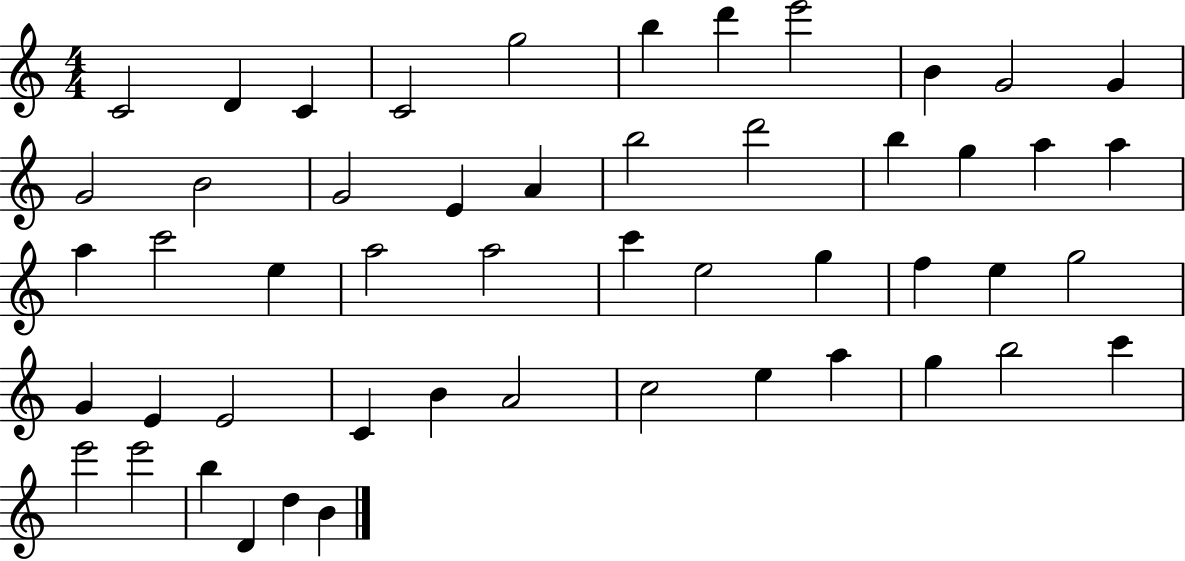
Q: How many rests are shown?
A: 0